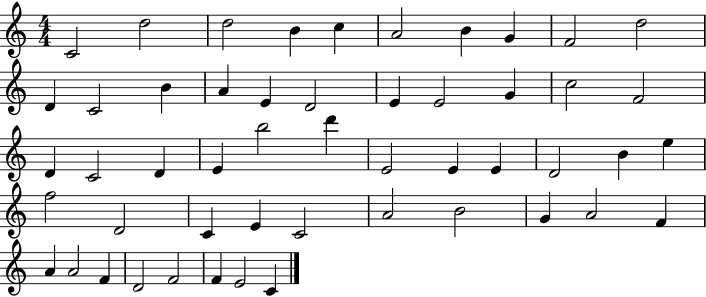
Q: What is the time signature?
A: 4/4